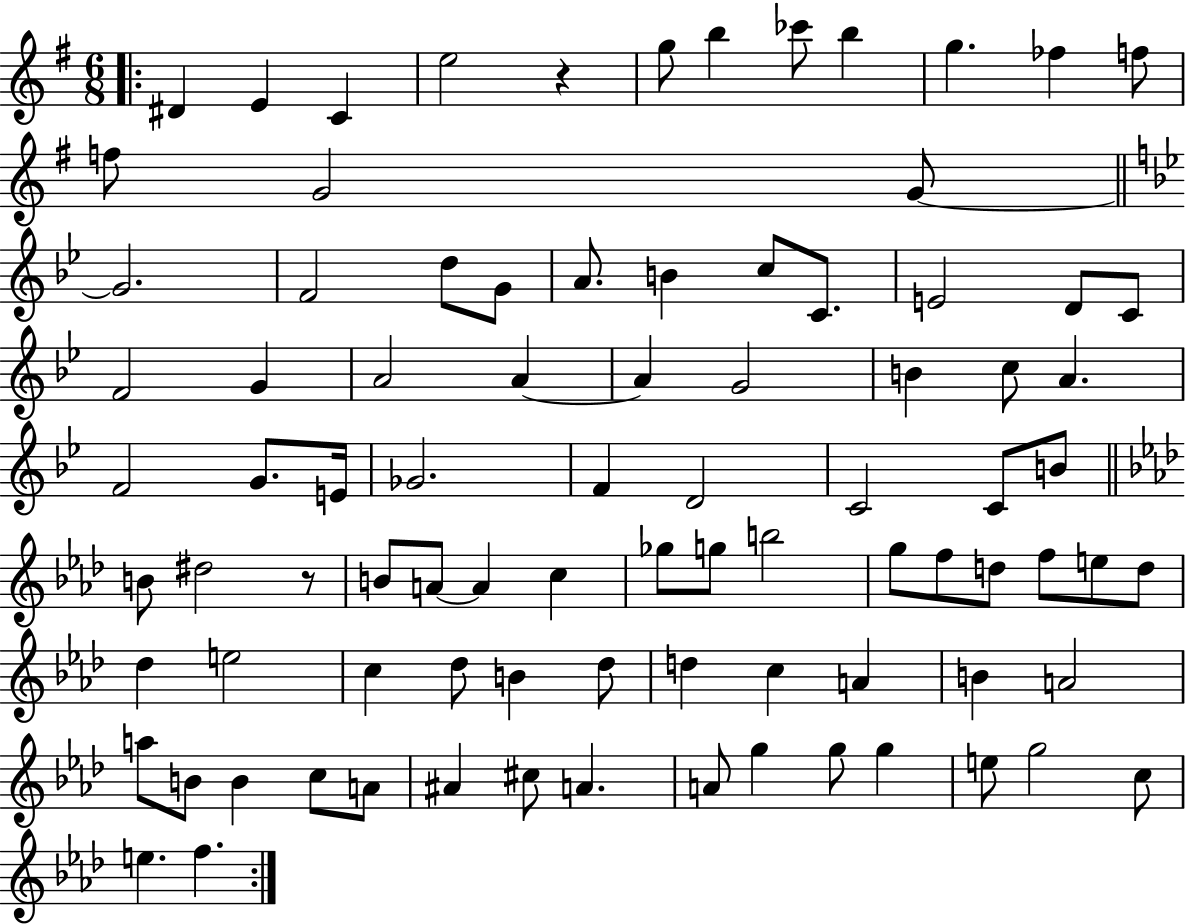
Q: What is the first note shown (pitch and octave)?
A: D#4